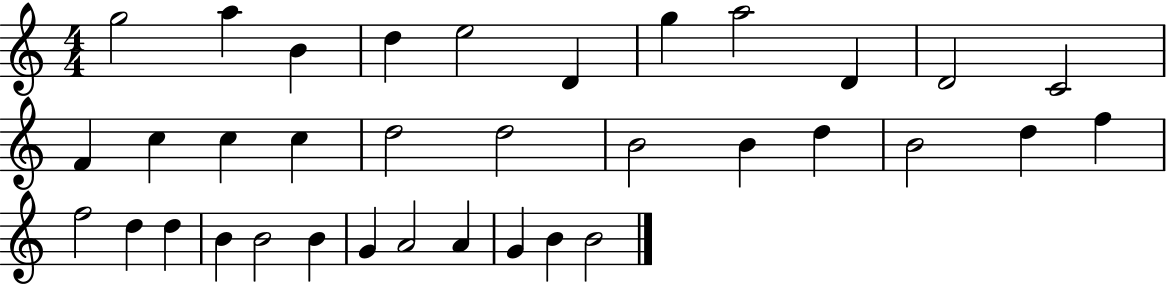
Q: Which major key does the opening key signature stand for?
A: C major